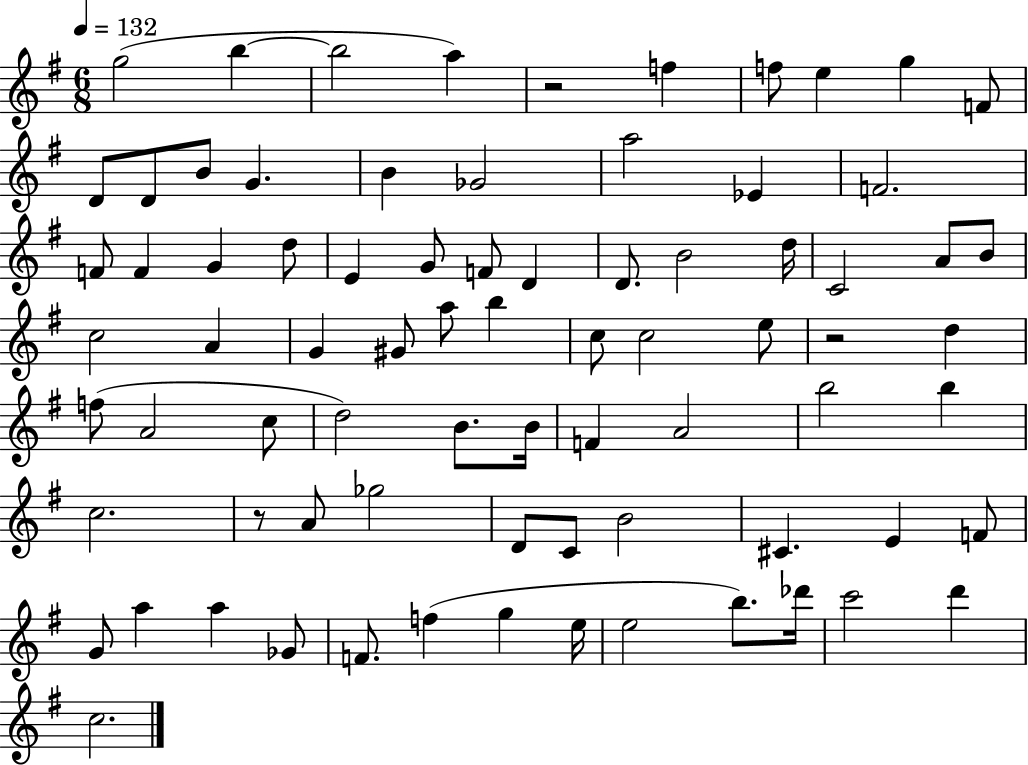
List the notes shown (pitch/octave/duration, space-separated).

G5/h B5/q B5/h A5/q R/h F5/q F5/e E5/q G5/q F4/e D4/e D4/e B4/e G4/q. B4/q Gb4/h A5/h Eb4/q F4/h. F4/e F4/q G4/q D5/e E4/q G4/e F4/e D4/q D4/e. B4/h D5/s C4/h A4/e B4/e C5/h A4/q G4/q G#4/e A5/e B5/q C5/e C5/h E5/e R/h D5/q F5/e A4/h C5/e D5/h B4/e. B4/s F4/q A4/h B5/h B5/q C5/h. R/e A4/e Gb5/h D4/e C4/e B4/h C#4/q. E4/q F4/e G4/e A5/q A5/q Gb4/e F4/e. F5/q G5/q E5/s E5/h B5/e. Db6/s C6/h D6/q C5/h.